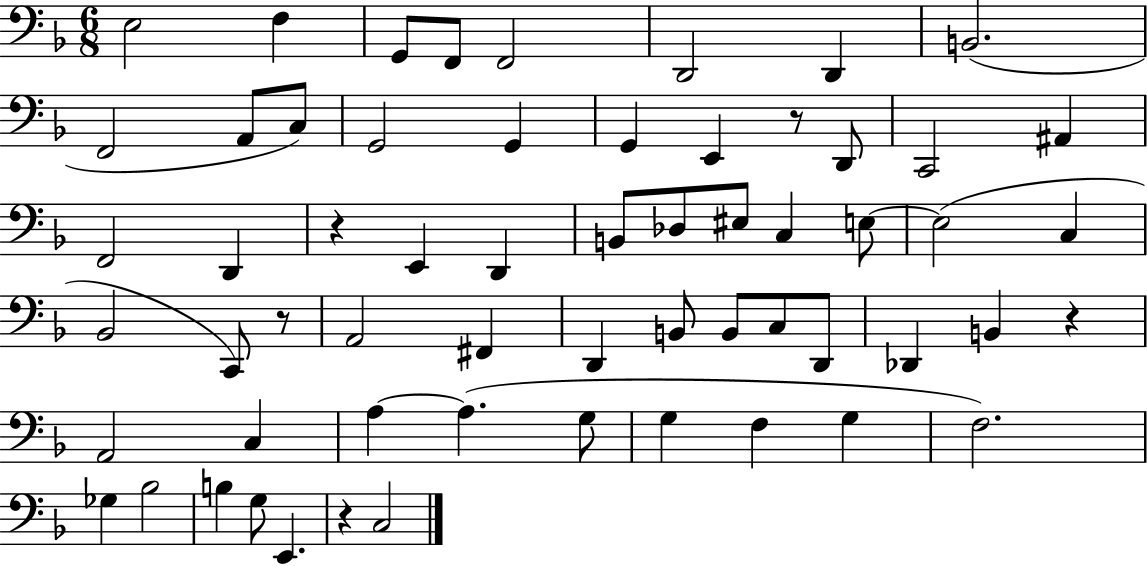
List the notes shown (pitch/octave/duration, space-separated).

E3/h F3/q G2/e F2/e F2/h D2/h D2/q B2/h. F2/h A2/e C3/e G2/h G2/q G2/q E2/q R/e D2/e C2/h A#2/q F2/h D2/q R/q E2/q D2/q B2/e Db3/e E#3/e C3/q E3/e E3/h C3/q Bb2/h C2/e R/e A2/h F#2/q D2/q B2/e B2/e C3/e D2/e Db2/q B2/q R/q A2/h C3/q A3/q A3/q. G3/e G3/q F3/q G3/q F3/h. Gb3/q Bb3/h B3/q G3/e E2/q. R/q C3/h